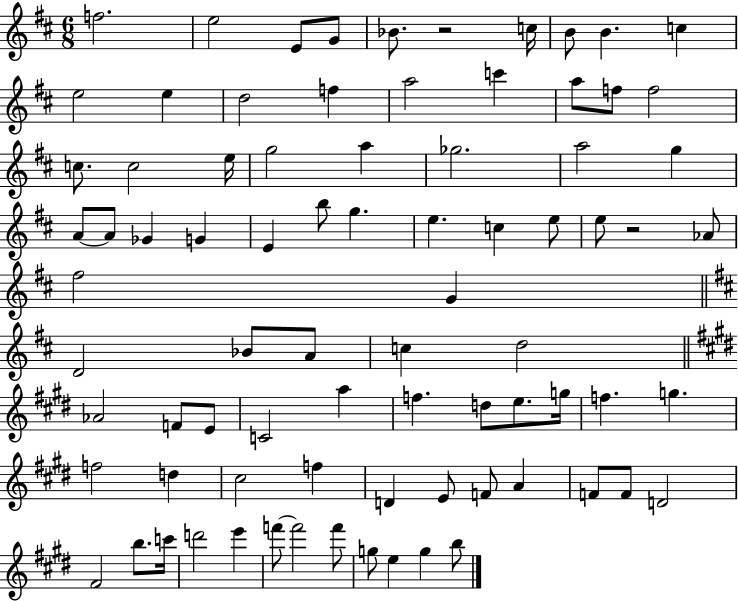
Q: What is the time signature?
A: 6/8